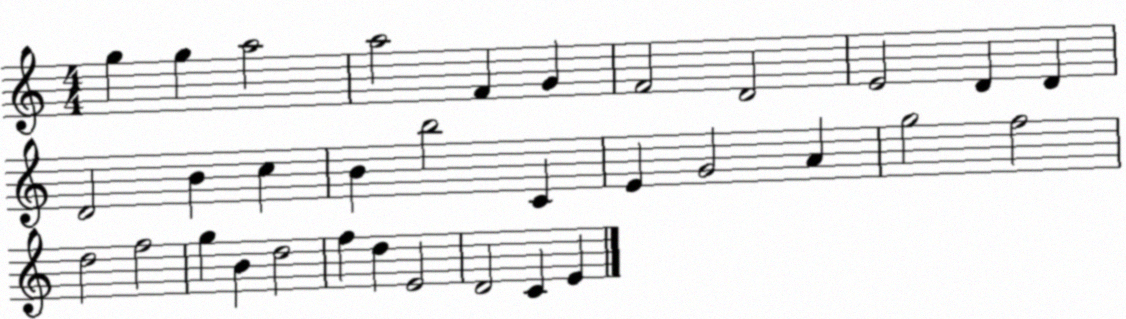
X:1
T:
M:4/4
L:1/8
K:C
g2 g2 a4 | a4 F2 G2 | F4 D4 | E4 D2 D2 |
D4 B2 c2 | B2 b4 C2 | E2 G4 A2 | g4 f4 |
d4 f4 | g2 B2 d4 | f2 d2 E4 | D4 C2 E2 |]